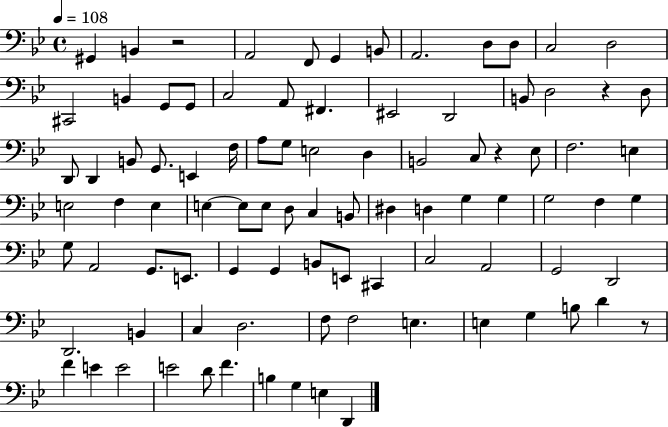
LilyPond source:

{
  \clef bass
  \time 4/4
  \defaultTimeSignature
  \key bes \major
  \tempo 4 = 108
  gis,4 b,4 r2 | a,2 f,8 g,4 b,8 | a,2. d8 d8 | c2 d2 | \break cis,2 b,4 g,8 g,8 | c2 a,8 fis,4. | eis,2 d,2 | b,8 d2 r4 d8 | \break d,8 d,4 b,8 g,8. e,4 f16 | a8 g8 e2 d4 | b,2 c8 r4 ees8 | f2. e4 | \break e2 f4 e4 | e4~ e8 e8 d8 c4 b,8 | dis4 d4 g4 g4 | g2 f4 g4 | \break g8 a,2 g,8. e,8. | g,4 g,4 b,8 e,8 cis,4 | c2 a,2 | g,2 d,2 | \break d,2. b,4 | c4 d2. | f8 f2 e4. | e4 g4 b8 d'4 r8 | \break f'4 e'4 e'2 | e'2 d'8 f'4. | b4 g4 e4 d,4 | \bar "|."
}